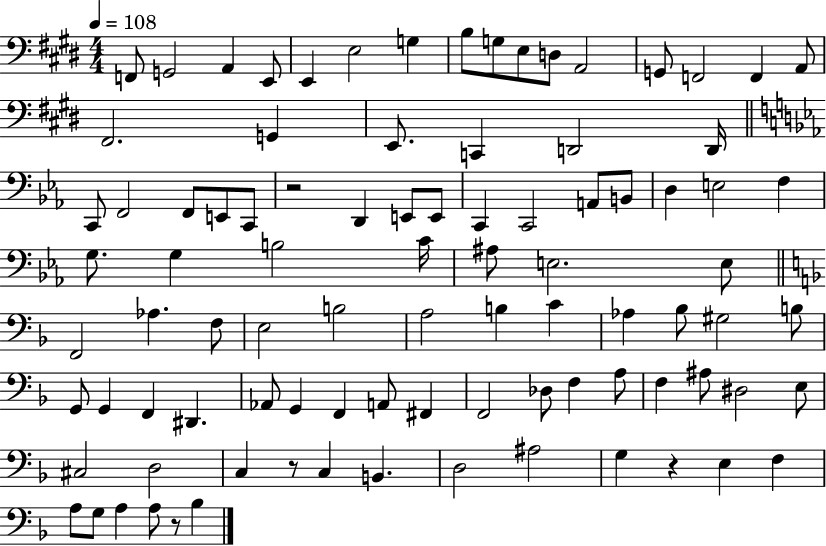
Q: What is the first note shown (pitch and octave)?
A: F2